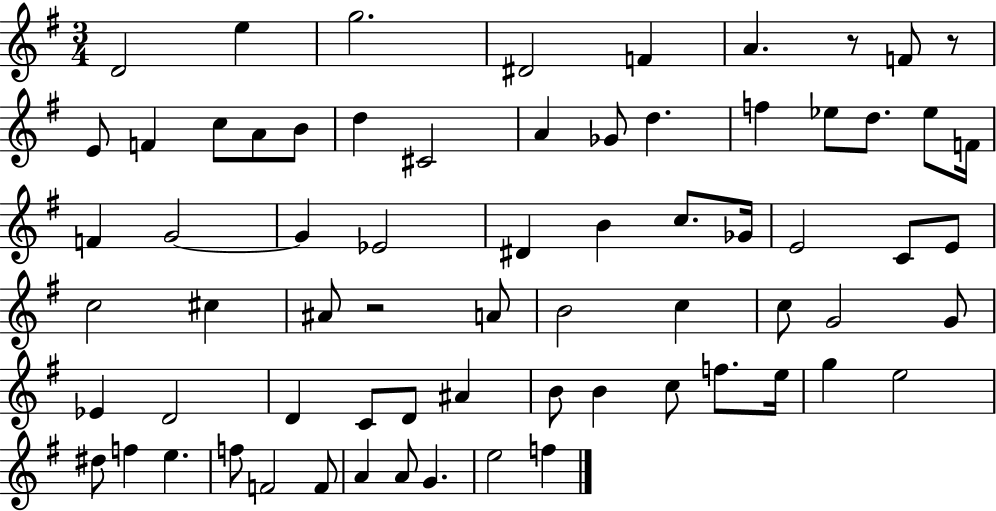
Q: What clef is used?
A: treble